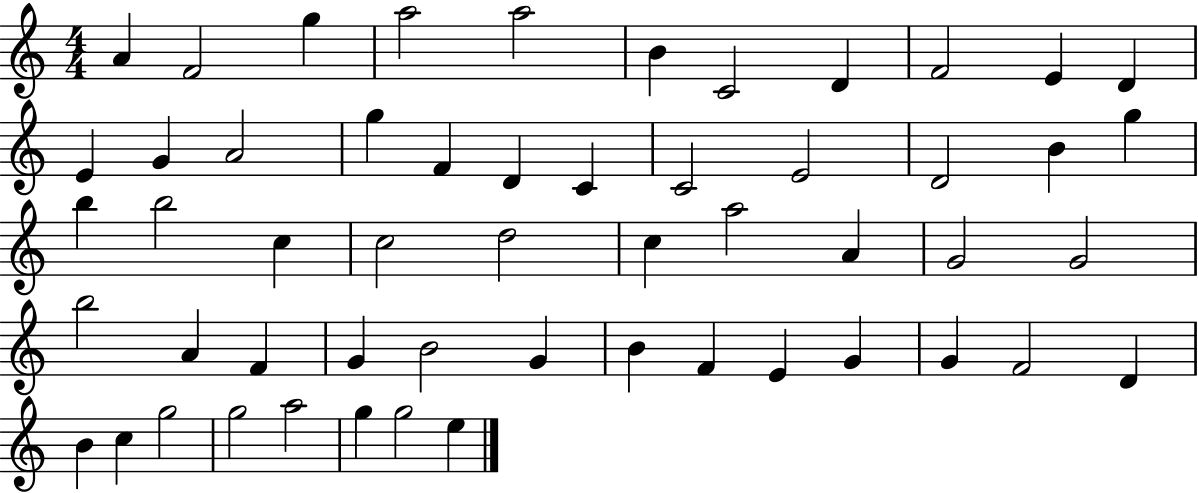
A4/q F4/h G5/q A5/h A5/h B4/q C4/h D4/q F4/h E4/q D4/q E4/q G4/q A4/h G5/q F4/q D4/q C4/q C4/h E4/h D4/h B4/q G5/q B5/q B5/h C5/q C5/h D5/h C5/q A5/h A4/q G4/h G4/h B5/h A4/q F4/q G4/q B4/h G4/q B4/q F4/q E4/q G4/q G4/q F4/h D4/q B4/q C5/q G5/h G5/h A5/h G5/q G5/h E5/q